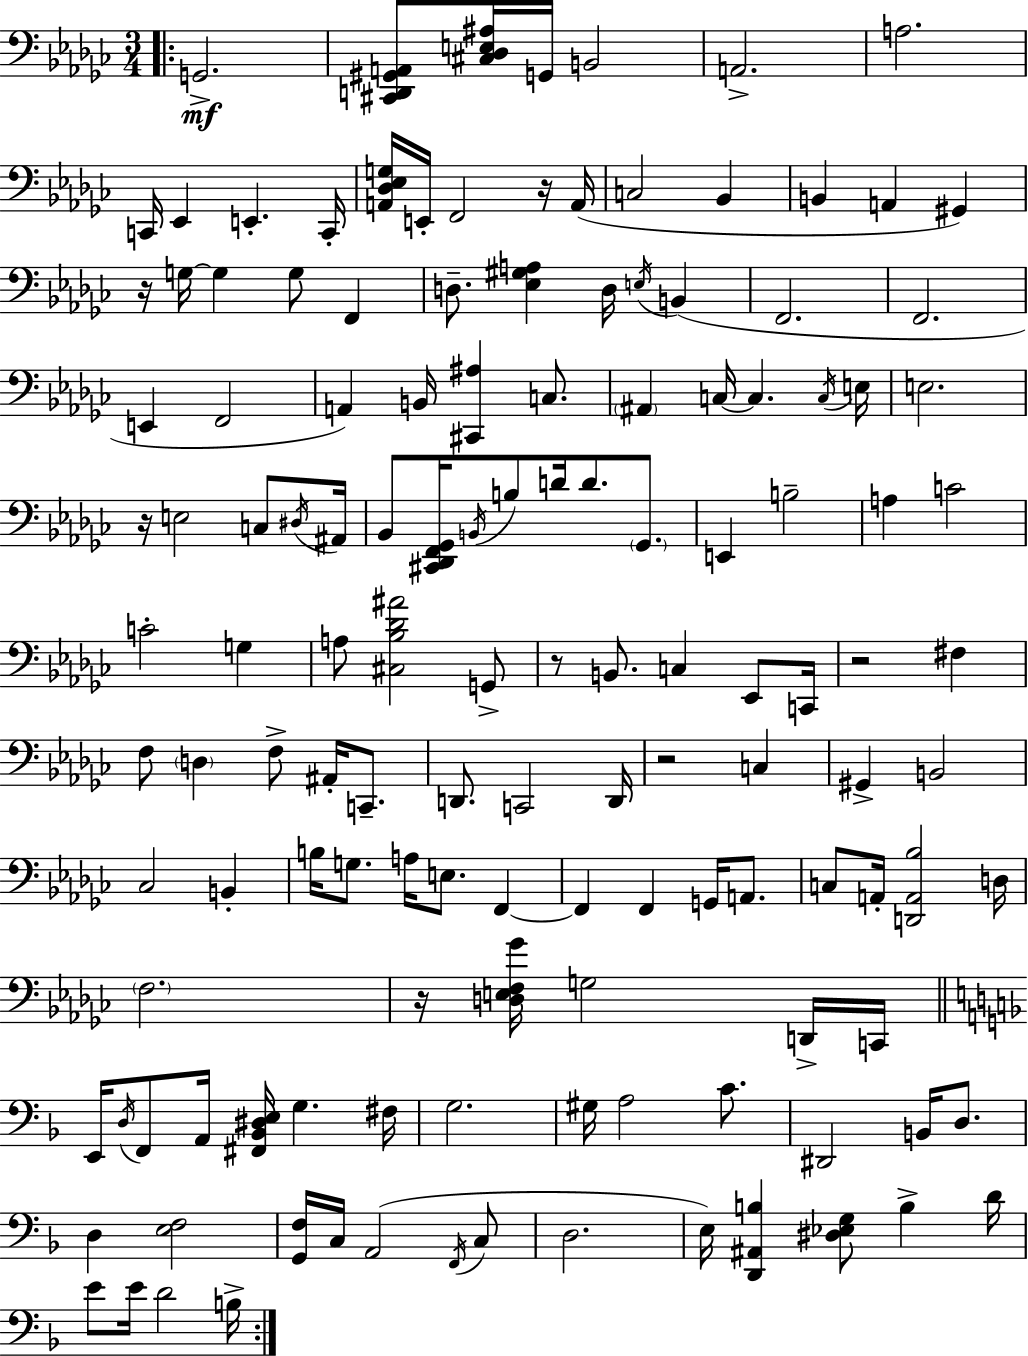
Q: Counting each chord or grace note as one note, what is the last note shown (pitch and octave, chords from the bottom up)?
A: B3